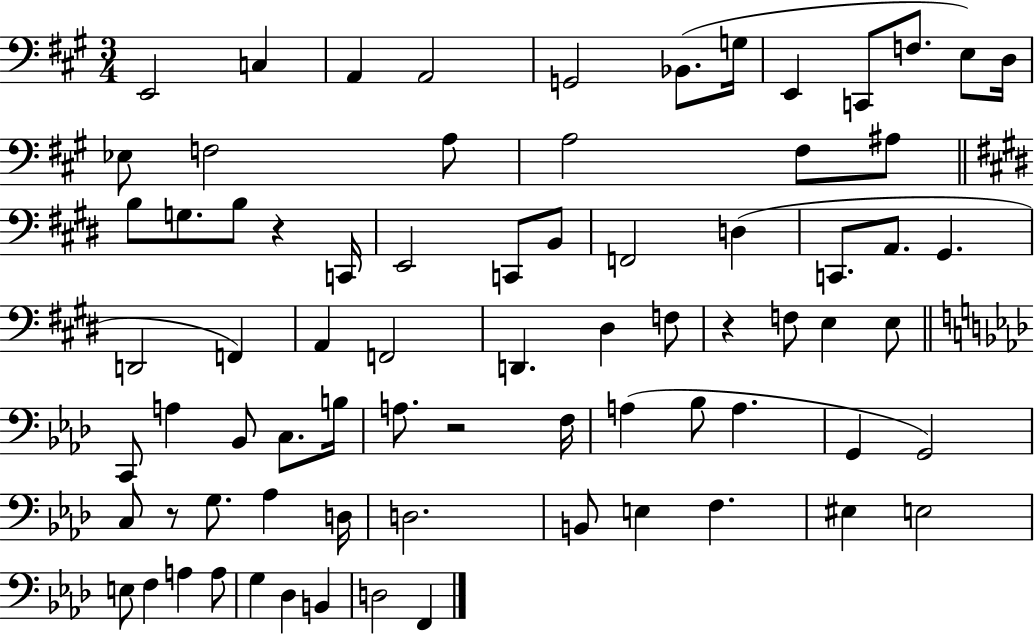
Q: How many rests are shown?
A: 4